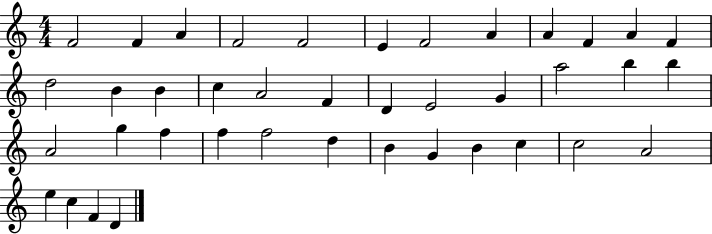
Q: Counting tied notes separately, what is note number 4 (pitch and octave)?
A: F4